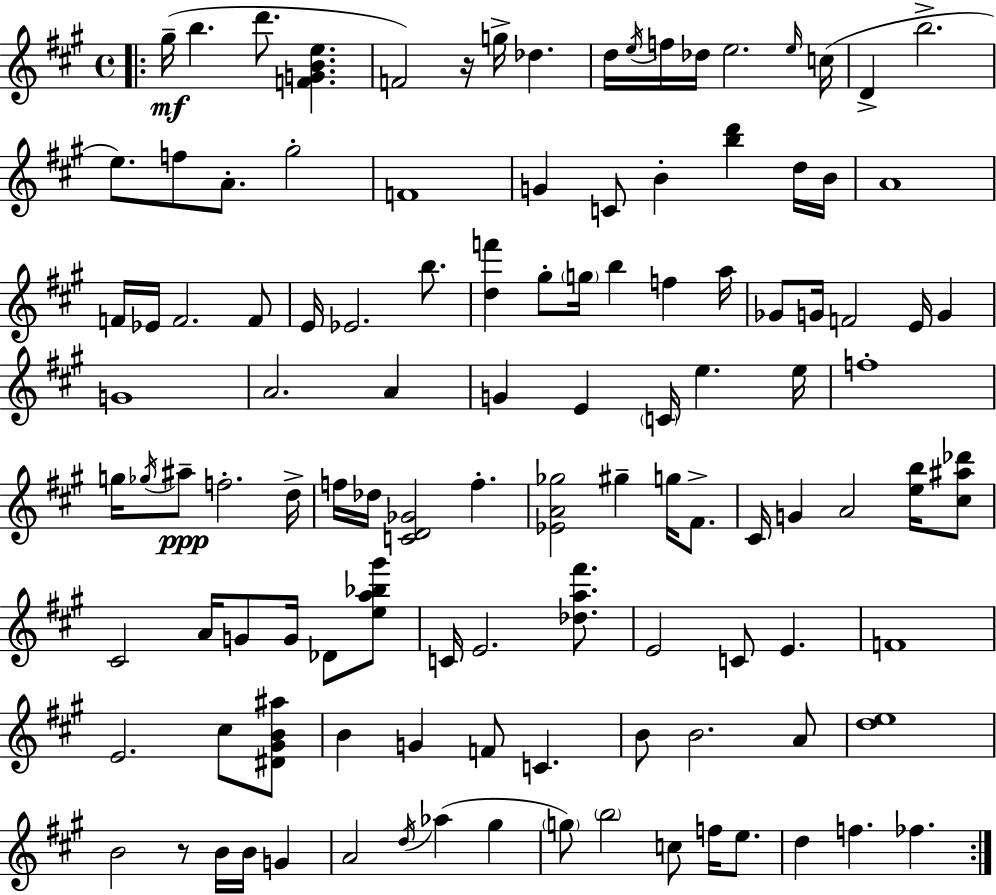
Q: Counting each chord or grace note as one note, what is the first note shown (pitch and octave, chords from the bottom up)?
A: G#5